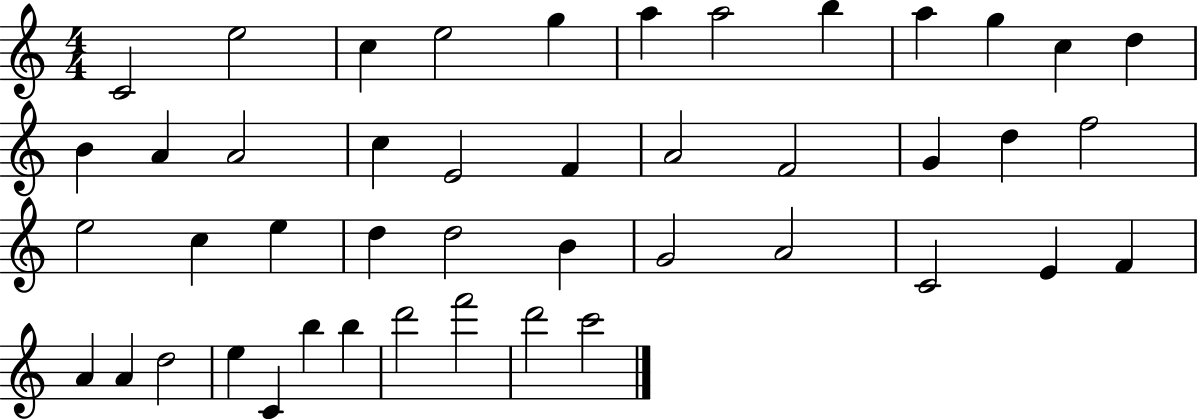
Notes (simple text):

C4/h E5/h C5/q E5/h G5/q A5/q A5/h B5/q A5/q G5/q C5/q D5/q B4/q A4/q A4/h C5/q E4/h F4/q A4/h F4/h G4/q D5/q F5/h E5/h C5/q E5/q D5/q D5/h B4/q G4/h A4/h C4/h E4/q F4/q A4/q A4/q D5/h E5/q C4/q B5/q B5/q D6/h F6/h D6/h C6/h